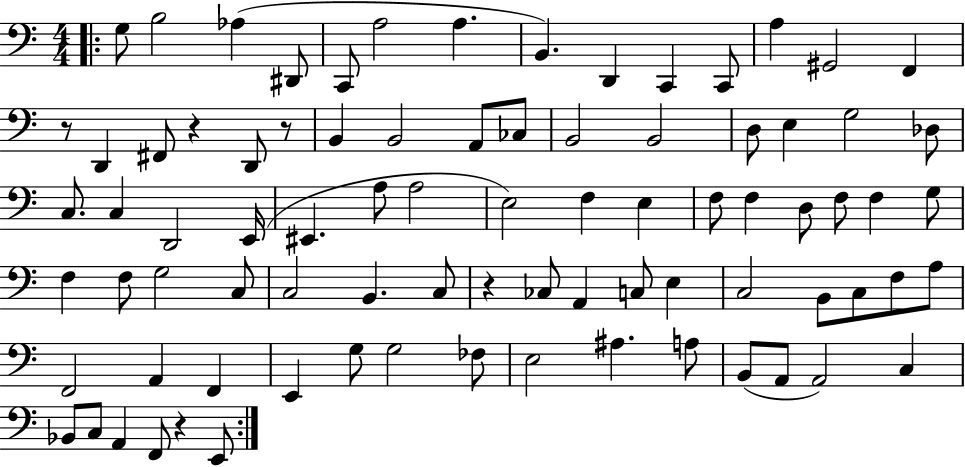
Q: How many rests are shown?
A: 5